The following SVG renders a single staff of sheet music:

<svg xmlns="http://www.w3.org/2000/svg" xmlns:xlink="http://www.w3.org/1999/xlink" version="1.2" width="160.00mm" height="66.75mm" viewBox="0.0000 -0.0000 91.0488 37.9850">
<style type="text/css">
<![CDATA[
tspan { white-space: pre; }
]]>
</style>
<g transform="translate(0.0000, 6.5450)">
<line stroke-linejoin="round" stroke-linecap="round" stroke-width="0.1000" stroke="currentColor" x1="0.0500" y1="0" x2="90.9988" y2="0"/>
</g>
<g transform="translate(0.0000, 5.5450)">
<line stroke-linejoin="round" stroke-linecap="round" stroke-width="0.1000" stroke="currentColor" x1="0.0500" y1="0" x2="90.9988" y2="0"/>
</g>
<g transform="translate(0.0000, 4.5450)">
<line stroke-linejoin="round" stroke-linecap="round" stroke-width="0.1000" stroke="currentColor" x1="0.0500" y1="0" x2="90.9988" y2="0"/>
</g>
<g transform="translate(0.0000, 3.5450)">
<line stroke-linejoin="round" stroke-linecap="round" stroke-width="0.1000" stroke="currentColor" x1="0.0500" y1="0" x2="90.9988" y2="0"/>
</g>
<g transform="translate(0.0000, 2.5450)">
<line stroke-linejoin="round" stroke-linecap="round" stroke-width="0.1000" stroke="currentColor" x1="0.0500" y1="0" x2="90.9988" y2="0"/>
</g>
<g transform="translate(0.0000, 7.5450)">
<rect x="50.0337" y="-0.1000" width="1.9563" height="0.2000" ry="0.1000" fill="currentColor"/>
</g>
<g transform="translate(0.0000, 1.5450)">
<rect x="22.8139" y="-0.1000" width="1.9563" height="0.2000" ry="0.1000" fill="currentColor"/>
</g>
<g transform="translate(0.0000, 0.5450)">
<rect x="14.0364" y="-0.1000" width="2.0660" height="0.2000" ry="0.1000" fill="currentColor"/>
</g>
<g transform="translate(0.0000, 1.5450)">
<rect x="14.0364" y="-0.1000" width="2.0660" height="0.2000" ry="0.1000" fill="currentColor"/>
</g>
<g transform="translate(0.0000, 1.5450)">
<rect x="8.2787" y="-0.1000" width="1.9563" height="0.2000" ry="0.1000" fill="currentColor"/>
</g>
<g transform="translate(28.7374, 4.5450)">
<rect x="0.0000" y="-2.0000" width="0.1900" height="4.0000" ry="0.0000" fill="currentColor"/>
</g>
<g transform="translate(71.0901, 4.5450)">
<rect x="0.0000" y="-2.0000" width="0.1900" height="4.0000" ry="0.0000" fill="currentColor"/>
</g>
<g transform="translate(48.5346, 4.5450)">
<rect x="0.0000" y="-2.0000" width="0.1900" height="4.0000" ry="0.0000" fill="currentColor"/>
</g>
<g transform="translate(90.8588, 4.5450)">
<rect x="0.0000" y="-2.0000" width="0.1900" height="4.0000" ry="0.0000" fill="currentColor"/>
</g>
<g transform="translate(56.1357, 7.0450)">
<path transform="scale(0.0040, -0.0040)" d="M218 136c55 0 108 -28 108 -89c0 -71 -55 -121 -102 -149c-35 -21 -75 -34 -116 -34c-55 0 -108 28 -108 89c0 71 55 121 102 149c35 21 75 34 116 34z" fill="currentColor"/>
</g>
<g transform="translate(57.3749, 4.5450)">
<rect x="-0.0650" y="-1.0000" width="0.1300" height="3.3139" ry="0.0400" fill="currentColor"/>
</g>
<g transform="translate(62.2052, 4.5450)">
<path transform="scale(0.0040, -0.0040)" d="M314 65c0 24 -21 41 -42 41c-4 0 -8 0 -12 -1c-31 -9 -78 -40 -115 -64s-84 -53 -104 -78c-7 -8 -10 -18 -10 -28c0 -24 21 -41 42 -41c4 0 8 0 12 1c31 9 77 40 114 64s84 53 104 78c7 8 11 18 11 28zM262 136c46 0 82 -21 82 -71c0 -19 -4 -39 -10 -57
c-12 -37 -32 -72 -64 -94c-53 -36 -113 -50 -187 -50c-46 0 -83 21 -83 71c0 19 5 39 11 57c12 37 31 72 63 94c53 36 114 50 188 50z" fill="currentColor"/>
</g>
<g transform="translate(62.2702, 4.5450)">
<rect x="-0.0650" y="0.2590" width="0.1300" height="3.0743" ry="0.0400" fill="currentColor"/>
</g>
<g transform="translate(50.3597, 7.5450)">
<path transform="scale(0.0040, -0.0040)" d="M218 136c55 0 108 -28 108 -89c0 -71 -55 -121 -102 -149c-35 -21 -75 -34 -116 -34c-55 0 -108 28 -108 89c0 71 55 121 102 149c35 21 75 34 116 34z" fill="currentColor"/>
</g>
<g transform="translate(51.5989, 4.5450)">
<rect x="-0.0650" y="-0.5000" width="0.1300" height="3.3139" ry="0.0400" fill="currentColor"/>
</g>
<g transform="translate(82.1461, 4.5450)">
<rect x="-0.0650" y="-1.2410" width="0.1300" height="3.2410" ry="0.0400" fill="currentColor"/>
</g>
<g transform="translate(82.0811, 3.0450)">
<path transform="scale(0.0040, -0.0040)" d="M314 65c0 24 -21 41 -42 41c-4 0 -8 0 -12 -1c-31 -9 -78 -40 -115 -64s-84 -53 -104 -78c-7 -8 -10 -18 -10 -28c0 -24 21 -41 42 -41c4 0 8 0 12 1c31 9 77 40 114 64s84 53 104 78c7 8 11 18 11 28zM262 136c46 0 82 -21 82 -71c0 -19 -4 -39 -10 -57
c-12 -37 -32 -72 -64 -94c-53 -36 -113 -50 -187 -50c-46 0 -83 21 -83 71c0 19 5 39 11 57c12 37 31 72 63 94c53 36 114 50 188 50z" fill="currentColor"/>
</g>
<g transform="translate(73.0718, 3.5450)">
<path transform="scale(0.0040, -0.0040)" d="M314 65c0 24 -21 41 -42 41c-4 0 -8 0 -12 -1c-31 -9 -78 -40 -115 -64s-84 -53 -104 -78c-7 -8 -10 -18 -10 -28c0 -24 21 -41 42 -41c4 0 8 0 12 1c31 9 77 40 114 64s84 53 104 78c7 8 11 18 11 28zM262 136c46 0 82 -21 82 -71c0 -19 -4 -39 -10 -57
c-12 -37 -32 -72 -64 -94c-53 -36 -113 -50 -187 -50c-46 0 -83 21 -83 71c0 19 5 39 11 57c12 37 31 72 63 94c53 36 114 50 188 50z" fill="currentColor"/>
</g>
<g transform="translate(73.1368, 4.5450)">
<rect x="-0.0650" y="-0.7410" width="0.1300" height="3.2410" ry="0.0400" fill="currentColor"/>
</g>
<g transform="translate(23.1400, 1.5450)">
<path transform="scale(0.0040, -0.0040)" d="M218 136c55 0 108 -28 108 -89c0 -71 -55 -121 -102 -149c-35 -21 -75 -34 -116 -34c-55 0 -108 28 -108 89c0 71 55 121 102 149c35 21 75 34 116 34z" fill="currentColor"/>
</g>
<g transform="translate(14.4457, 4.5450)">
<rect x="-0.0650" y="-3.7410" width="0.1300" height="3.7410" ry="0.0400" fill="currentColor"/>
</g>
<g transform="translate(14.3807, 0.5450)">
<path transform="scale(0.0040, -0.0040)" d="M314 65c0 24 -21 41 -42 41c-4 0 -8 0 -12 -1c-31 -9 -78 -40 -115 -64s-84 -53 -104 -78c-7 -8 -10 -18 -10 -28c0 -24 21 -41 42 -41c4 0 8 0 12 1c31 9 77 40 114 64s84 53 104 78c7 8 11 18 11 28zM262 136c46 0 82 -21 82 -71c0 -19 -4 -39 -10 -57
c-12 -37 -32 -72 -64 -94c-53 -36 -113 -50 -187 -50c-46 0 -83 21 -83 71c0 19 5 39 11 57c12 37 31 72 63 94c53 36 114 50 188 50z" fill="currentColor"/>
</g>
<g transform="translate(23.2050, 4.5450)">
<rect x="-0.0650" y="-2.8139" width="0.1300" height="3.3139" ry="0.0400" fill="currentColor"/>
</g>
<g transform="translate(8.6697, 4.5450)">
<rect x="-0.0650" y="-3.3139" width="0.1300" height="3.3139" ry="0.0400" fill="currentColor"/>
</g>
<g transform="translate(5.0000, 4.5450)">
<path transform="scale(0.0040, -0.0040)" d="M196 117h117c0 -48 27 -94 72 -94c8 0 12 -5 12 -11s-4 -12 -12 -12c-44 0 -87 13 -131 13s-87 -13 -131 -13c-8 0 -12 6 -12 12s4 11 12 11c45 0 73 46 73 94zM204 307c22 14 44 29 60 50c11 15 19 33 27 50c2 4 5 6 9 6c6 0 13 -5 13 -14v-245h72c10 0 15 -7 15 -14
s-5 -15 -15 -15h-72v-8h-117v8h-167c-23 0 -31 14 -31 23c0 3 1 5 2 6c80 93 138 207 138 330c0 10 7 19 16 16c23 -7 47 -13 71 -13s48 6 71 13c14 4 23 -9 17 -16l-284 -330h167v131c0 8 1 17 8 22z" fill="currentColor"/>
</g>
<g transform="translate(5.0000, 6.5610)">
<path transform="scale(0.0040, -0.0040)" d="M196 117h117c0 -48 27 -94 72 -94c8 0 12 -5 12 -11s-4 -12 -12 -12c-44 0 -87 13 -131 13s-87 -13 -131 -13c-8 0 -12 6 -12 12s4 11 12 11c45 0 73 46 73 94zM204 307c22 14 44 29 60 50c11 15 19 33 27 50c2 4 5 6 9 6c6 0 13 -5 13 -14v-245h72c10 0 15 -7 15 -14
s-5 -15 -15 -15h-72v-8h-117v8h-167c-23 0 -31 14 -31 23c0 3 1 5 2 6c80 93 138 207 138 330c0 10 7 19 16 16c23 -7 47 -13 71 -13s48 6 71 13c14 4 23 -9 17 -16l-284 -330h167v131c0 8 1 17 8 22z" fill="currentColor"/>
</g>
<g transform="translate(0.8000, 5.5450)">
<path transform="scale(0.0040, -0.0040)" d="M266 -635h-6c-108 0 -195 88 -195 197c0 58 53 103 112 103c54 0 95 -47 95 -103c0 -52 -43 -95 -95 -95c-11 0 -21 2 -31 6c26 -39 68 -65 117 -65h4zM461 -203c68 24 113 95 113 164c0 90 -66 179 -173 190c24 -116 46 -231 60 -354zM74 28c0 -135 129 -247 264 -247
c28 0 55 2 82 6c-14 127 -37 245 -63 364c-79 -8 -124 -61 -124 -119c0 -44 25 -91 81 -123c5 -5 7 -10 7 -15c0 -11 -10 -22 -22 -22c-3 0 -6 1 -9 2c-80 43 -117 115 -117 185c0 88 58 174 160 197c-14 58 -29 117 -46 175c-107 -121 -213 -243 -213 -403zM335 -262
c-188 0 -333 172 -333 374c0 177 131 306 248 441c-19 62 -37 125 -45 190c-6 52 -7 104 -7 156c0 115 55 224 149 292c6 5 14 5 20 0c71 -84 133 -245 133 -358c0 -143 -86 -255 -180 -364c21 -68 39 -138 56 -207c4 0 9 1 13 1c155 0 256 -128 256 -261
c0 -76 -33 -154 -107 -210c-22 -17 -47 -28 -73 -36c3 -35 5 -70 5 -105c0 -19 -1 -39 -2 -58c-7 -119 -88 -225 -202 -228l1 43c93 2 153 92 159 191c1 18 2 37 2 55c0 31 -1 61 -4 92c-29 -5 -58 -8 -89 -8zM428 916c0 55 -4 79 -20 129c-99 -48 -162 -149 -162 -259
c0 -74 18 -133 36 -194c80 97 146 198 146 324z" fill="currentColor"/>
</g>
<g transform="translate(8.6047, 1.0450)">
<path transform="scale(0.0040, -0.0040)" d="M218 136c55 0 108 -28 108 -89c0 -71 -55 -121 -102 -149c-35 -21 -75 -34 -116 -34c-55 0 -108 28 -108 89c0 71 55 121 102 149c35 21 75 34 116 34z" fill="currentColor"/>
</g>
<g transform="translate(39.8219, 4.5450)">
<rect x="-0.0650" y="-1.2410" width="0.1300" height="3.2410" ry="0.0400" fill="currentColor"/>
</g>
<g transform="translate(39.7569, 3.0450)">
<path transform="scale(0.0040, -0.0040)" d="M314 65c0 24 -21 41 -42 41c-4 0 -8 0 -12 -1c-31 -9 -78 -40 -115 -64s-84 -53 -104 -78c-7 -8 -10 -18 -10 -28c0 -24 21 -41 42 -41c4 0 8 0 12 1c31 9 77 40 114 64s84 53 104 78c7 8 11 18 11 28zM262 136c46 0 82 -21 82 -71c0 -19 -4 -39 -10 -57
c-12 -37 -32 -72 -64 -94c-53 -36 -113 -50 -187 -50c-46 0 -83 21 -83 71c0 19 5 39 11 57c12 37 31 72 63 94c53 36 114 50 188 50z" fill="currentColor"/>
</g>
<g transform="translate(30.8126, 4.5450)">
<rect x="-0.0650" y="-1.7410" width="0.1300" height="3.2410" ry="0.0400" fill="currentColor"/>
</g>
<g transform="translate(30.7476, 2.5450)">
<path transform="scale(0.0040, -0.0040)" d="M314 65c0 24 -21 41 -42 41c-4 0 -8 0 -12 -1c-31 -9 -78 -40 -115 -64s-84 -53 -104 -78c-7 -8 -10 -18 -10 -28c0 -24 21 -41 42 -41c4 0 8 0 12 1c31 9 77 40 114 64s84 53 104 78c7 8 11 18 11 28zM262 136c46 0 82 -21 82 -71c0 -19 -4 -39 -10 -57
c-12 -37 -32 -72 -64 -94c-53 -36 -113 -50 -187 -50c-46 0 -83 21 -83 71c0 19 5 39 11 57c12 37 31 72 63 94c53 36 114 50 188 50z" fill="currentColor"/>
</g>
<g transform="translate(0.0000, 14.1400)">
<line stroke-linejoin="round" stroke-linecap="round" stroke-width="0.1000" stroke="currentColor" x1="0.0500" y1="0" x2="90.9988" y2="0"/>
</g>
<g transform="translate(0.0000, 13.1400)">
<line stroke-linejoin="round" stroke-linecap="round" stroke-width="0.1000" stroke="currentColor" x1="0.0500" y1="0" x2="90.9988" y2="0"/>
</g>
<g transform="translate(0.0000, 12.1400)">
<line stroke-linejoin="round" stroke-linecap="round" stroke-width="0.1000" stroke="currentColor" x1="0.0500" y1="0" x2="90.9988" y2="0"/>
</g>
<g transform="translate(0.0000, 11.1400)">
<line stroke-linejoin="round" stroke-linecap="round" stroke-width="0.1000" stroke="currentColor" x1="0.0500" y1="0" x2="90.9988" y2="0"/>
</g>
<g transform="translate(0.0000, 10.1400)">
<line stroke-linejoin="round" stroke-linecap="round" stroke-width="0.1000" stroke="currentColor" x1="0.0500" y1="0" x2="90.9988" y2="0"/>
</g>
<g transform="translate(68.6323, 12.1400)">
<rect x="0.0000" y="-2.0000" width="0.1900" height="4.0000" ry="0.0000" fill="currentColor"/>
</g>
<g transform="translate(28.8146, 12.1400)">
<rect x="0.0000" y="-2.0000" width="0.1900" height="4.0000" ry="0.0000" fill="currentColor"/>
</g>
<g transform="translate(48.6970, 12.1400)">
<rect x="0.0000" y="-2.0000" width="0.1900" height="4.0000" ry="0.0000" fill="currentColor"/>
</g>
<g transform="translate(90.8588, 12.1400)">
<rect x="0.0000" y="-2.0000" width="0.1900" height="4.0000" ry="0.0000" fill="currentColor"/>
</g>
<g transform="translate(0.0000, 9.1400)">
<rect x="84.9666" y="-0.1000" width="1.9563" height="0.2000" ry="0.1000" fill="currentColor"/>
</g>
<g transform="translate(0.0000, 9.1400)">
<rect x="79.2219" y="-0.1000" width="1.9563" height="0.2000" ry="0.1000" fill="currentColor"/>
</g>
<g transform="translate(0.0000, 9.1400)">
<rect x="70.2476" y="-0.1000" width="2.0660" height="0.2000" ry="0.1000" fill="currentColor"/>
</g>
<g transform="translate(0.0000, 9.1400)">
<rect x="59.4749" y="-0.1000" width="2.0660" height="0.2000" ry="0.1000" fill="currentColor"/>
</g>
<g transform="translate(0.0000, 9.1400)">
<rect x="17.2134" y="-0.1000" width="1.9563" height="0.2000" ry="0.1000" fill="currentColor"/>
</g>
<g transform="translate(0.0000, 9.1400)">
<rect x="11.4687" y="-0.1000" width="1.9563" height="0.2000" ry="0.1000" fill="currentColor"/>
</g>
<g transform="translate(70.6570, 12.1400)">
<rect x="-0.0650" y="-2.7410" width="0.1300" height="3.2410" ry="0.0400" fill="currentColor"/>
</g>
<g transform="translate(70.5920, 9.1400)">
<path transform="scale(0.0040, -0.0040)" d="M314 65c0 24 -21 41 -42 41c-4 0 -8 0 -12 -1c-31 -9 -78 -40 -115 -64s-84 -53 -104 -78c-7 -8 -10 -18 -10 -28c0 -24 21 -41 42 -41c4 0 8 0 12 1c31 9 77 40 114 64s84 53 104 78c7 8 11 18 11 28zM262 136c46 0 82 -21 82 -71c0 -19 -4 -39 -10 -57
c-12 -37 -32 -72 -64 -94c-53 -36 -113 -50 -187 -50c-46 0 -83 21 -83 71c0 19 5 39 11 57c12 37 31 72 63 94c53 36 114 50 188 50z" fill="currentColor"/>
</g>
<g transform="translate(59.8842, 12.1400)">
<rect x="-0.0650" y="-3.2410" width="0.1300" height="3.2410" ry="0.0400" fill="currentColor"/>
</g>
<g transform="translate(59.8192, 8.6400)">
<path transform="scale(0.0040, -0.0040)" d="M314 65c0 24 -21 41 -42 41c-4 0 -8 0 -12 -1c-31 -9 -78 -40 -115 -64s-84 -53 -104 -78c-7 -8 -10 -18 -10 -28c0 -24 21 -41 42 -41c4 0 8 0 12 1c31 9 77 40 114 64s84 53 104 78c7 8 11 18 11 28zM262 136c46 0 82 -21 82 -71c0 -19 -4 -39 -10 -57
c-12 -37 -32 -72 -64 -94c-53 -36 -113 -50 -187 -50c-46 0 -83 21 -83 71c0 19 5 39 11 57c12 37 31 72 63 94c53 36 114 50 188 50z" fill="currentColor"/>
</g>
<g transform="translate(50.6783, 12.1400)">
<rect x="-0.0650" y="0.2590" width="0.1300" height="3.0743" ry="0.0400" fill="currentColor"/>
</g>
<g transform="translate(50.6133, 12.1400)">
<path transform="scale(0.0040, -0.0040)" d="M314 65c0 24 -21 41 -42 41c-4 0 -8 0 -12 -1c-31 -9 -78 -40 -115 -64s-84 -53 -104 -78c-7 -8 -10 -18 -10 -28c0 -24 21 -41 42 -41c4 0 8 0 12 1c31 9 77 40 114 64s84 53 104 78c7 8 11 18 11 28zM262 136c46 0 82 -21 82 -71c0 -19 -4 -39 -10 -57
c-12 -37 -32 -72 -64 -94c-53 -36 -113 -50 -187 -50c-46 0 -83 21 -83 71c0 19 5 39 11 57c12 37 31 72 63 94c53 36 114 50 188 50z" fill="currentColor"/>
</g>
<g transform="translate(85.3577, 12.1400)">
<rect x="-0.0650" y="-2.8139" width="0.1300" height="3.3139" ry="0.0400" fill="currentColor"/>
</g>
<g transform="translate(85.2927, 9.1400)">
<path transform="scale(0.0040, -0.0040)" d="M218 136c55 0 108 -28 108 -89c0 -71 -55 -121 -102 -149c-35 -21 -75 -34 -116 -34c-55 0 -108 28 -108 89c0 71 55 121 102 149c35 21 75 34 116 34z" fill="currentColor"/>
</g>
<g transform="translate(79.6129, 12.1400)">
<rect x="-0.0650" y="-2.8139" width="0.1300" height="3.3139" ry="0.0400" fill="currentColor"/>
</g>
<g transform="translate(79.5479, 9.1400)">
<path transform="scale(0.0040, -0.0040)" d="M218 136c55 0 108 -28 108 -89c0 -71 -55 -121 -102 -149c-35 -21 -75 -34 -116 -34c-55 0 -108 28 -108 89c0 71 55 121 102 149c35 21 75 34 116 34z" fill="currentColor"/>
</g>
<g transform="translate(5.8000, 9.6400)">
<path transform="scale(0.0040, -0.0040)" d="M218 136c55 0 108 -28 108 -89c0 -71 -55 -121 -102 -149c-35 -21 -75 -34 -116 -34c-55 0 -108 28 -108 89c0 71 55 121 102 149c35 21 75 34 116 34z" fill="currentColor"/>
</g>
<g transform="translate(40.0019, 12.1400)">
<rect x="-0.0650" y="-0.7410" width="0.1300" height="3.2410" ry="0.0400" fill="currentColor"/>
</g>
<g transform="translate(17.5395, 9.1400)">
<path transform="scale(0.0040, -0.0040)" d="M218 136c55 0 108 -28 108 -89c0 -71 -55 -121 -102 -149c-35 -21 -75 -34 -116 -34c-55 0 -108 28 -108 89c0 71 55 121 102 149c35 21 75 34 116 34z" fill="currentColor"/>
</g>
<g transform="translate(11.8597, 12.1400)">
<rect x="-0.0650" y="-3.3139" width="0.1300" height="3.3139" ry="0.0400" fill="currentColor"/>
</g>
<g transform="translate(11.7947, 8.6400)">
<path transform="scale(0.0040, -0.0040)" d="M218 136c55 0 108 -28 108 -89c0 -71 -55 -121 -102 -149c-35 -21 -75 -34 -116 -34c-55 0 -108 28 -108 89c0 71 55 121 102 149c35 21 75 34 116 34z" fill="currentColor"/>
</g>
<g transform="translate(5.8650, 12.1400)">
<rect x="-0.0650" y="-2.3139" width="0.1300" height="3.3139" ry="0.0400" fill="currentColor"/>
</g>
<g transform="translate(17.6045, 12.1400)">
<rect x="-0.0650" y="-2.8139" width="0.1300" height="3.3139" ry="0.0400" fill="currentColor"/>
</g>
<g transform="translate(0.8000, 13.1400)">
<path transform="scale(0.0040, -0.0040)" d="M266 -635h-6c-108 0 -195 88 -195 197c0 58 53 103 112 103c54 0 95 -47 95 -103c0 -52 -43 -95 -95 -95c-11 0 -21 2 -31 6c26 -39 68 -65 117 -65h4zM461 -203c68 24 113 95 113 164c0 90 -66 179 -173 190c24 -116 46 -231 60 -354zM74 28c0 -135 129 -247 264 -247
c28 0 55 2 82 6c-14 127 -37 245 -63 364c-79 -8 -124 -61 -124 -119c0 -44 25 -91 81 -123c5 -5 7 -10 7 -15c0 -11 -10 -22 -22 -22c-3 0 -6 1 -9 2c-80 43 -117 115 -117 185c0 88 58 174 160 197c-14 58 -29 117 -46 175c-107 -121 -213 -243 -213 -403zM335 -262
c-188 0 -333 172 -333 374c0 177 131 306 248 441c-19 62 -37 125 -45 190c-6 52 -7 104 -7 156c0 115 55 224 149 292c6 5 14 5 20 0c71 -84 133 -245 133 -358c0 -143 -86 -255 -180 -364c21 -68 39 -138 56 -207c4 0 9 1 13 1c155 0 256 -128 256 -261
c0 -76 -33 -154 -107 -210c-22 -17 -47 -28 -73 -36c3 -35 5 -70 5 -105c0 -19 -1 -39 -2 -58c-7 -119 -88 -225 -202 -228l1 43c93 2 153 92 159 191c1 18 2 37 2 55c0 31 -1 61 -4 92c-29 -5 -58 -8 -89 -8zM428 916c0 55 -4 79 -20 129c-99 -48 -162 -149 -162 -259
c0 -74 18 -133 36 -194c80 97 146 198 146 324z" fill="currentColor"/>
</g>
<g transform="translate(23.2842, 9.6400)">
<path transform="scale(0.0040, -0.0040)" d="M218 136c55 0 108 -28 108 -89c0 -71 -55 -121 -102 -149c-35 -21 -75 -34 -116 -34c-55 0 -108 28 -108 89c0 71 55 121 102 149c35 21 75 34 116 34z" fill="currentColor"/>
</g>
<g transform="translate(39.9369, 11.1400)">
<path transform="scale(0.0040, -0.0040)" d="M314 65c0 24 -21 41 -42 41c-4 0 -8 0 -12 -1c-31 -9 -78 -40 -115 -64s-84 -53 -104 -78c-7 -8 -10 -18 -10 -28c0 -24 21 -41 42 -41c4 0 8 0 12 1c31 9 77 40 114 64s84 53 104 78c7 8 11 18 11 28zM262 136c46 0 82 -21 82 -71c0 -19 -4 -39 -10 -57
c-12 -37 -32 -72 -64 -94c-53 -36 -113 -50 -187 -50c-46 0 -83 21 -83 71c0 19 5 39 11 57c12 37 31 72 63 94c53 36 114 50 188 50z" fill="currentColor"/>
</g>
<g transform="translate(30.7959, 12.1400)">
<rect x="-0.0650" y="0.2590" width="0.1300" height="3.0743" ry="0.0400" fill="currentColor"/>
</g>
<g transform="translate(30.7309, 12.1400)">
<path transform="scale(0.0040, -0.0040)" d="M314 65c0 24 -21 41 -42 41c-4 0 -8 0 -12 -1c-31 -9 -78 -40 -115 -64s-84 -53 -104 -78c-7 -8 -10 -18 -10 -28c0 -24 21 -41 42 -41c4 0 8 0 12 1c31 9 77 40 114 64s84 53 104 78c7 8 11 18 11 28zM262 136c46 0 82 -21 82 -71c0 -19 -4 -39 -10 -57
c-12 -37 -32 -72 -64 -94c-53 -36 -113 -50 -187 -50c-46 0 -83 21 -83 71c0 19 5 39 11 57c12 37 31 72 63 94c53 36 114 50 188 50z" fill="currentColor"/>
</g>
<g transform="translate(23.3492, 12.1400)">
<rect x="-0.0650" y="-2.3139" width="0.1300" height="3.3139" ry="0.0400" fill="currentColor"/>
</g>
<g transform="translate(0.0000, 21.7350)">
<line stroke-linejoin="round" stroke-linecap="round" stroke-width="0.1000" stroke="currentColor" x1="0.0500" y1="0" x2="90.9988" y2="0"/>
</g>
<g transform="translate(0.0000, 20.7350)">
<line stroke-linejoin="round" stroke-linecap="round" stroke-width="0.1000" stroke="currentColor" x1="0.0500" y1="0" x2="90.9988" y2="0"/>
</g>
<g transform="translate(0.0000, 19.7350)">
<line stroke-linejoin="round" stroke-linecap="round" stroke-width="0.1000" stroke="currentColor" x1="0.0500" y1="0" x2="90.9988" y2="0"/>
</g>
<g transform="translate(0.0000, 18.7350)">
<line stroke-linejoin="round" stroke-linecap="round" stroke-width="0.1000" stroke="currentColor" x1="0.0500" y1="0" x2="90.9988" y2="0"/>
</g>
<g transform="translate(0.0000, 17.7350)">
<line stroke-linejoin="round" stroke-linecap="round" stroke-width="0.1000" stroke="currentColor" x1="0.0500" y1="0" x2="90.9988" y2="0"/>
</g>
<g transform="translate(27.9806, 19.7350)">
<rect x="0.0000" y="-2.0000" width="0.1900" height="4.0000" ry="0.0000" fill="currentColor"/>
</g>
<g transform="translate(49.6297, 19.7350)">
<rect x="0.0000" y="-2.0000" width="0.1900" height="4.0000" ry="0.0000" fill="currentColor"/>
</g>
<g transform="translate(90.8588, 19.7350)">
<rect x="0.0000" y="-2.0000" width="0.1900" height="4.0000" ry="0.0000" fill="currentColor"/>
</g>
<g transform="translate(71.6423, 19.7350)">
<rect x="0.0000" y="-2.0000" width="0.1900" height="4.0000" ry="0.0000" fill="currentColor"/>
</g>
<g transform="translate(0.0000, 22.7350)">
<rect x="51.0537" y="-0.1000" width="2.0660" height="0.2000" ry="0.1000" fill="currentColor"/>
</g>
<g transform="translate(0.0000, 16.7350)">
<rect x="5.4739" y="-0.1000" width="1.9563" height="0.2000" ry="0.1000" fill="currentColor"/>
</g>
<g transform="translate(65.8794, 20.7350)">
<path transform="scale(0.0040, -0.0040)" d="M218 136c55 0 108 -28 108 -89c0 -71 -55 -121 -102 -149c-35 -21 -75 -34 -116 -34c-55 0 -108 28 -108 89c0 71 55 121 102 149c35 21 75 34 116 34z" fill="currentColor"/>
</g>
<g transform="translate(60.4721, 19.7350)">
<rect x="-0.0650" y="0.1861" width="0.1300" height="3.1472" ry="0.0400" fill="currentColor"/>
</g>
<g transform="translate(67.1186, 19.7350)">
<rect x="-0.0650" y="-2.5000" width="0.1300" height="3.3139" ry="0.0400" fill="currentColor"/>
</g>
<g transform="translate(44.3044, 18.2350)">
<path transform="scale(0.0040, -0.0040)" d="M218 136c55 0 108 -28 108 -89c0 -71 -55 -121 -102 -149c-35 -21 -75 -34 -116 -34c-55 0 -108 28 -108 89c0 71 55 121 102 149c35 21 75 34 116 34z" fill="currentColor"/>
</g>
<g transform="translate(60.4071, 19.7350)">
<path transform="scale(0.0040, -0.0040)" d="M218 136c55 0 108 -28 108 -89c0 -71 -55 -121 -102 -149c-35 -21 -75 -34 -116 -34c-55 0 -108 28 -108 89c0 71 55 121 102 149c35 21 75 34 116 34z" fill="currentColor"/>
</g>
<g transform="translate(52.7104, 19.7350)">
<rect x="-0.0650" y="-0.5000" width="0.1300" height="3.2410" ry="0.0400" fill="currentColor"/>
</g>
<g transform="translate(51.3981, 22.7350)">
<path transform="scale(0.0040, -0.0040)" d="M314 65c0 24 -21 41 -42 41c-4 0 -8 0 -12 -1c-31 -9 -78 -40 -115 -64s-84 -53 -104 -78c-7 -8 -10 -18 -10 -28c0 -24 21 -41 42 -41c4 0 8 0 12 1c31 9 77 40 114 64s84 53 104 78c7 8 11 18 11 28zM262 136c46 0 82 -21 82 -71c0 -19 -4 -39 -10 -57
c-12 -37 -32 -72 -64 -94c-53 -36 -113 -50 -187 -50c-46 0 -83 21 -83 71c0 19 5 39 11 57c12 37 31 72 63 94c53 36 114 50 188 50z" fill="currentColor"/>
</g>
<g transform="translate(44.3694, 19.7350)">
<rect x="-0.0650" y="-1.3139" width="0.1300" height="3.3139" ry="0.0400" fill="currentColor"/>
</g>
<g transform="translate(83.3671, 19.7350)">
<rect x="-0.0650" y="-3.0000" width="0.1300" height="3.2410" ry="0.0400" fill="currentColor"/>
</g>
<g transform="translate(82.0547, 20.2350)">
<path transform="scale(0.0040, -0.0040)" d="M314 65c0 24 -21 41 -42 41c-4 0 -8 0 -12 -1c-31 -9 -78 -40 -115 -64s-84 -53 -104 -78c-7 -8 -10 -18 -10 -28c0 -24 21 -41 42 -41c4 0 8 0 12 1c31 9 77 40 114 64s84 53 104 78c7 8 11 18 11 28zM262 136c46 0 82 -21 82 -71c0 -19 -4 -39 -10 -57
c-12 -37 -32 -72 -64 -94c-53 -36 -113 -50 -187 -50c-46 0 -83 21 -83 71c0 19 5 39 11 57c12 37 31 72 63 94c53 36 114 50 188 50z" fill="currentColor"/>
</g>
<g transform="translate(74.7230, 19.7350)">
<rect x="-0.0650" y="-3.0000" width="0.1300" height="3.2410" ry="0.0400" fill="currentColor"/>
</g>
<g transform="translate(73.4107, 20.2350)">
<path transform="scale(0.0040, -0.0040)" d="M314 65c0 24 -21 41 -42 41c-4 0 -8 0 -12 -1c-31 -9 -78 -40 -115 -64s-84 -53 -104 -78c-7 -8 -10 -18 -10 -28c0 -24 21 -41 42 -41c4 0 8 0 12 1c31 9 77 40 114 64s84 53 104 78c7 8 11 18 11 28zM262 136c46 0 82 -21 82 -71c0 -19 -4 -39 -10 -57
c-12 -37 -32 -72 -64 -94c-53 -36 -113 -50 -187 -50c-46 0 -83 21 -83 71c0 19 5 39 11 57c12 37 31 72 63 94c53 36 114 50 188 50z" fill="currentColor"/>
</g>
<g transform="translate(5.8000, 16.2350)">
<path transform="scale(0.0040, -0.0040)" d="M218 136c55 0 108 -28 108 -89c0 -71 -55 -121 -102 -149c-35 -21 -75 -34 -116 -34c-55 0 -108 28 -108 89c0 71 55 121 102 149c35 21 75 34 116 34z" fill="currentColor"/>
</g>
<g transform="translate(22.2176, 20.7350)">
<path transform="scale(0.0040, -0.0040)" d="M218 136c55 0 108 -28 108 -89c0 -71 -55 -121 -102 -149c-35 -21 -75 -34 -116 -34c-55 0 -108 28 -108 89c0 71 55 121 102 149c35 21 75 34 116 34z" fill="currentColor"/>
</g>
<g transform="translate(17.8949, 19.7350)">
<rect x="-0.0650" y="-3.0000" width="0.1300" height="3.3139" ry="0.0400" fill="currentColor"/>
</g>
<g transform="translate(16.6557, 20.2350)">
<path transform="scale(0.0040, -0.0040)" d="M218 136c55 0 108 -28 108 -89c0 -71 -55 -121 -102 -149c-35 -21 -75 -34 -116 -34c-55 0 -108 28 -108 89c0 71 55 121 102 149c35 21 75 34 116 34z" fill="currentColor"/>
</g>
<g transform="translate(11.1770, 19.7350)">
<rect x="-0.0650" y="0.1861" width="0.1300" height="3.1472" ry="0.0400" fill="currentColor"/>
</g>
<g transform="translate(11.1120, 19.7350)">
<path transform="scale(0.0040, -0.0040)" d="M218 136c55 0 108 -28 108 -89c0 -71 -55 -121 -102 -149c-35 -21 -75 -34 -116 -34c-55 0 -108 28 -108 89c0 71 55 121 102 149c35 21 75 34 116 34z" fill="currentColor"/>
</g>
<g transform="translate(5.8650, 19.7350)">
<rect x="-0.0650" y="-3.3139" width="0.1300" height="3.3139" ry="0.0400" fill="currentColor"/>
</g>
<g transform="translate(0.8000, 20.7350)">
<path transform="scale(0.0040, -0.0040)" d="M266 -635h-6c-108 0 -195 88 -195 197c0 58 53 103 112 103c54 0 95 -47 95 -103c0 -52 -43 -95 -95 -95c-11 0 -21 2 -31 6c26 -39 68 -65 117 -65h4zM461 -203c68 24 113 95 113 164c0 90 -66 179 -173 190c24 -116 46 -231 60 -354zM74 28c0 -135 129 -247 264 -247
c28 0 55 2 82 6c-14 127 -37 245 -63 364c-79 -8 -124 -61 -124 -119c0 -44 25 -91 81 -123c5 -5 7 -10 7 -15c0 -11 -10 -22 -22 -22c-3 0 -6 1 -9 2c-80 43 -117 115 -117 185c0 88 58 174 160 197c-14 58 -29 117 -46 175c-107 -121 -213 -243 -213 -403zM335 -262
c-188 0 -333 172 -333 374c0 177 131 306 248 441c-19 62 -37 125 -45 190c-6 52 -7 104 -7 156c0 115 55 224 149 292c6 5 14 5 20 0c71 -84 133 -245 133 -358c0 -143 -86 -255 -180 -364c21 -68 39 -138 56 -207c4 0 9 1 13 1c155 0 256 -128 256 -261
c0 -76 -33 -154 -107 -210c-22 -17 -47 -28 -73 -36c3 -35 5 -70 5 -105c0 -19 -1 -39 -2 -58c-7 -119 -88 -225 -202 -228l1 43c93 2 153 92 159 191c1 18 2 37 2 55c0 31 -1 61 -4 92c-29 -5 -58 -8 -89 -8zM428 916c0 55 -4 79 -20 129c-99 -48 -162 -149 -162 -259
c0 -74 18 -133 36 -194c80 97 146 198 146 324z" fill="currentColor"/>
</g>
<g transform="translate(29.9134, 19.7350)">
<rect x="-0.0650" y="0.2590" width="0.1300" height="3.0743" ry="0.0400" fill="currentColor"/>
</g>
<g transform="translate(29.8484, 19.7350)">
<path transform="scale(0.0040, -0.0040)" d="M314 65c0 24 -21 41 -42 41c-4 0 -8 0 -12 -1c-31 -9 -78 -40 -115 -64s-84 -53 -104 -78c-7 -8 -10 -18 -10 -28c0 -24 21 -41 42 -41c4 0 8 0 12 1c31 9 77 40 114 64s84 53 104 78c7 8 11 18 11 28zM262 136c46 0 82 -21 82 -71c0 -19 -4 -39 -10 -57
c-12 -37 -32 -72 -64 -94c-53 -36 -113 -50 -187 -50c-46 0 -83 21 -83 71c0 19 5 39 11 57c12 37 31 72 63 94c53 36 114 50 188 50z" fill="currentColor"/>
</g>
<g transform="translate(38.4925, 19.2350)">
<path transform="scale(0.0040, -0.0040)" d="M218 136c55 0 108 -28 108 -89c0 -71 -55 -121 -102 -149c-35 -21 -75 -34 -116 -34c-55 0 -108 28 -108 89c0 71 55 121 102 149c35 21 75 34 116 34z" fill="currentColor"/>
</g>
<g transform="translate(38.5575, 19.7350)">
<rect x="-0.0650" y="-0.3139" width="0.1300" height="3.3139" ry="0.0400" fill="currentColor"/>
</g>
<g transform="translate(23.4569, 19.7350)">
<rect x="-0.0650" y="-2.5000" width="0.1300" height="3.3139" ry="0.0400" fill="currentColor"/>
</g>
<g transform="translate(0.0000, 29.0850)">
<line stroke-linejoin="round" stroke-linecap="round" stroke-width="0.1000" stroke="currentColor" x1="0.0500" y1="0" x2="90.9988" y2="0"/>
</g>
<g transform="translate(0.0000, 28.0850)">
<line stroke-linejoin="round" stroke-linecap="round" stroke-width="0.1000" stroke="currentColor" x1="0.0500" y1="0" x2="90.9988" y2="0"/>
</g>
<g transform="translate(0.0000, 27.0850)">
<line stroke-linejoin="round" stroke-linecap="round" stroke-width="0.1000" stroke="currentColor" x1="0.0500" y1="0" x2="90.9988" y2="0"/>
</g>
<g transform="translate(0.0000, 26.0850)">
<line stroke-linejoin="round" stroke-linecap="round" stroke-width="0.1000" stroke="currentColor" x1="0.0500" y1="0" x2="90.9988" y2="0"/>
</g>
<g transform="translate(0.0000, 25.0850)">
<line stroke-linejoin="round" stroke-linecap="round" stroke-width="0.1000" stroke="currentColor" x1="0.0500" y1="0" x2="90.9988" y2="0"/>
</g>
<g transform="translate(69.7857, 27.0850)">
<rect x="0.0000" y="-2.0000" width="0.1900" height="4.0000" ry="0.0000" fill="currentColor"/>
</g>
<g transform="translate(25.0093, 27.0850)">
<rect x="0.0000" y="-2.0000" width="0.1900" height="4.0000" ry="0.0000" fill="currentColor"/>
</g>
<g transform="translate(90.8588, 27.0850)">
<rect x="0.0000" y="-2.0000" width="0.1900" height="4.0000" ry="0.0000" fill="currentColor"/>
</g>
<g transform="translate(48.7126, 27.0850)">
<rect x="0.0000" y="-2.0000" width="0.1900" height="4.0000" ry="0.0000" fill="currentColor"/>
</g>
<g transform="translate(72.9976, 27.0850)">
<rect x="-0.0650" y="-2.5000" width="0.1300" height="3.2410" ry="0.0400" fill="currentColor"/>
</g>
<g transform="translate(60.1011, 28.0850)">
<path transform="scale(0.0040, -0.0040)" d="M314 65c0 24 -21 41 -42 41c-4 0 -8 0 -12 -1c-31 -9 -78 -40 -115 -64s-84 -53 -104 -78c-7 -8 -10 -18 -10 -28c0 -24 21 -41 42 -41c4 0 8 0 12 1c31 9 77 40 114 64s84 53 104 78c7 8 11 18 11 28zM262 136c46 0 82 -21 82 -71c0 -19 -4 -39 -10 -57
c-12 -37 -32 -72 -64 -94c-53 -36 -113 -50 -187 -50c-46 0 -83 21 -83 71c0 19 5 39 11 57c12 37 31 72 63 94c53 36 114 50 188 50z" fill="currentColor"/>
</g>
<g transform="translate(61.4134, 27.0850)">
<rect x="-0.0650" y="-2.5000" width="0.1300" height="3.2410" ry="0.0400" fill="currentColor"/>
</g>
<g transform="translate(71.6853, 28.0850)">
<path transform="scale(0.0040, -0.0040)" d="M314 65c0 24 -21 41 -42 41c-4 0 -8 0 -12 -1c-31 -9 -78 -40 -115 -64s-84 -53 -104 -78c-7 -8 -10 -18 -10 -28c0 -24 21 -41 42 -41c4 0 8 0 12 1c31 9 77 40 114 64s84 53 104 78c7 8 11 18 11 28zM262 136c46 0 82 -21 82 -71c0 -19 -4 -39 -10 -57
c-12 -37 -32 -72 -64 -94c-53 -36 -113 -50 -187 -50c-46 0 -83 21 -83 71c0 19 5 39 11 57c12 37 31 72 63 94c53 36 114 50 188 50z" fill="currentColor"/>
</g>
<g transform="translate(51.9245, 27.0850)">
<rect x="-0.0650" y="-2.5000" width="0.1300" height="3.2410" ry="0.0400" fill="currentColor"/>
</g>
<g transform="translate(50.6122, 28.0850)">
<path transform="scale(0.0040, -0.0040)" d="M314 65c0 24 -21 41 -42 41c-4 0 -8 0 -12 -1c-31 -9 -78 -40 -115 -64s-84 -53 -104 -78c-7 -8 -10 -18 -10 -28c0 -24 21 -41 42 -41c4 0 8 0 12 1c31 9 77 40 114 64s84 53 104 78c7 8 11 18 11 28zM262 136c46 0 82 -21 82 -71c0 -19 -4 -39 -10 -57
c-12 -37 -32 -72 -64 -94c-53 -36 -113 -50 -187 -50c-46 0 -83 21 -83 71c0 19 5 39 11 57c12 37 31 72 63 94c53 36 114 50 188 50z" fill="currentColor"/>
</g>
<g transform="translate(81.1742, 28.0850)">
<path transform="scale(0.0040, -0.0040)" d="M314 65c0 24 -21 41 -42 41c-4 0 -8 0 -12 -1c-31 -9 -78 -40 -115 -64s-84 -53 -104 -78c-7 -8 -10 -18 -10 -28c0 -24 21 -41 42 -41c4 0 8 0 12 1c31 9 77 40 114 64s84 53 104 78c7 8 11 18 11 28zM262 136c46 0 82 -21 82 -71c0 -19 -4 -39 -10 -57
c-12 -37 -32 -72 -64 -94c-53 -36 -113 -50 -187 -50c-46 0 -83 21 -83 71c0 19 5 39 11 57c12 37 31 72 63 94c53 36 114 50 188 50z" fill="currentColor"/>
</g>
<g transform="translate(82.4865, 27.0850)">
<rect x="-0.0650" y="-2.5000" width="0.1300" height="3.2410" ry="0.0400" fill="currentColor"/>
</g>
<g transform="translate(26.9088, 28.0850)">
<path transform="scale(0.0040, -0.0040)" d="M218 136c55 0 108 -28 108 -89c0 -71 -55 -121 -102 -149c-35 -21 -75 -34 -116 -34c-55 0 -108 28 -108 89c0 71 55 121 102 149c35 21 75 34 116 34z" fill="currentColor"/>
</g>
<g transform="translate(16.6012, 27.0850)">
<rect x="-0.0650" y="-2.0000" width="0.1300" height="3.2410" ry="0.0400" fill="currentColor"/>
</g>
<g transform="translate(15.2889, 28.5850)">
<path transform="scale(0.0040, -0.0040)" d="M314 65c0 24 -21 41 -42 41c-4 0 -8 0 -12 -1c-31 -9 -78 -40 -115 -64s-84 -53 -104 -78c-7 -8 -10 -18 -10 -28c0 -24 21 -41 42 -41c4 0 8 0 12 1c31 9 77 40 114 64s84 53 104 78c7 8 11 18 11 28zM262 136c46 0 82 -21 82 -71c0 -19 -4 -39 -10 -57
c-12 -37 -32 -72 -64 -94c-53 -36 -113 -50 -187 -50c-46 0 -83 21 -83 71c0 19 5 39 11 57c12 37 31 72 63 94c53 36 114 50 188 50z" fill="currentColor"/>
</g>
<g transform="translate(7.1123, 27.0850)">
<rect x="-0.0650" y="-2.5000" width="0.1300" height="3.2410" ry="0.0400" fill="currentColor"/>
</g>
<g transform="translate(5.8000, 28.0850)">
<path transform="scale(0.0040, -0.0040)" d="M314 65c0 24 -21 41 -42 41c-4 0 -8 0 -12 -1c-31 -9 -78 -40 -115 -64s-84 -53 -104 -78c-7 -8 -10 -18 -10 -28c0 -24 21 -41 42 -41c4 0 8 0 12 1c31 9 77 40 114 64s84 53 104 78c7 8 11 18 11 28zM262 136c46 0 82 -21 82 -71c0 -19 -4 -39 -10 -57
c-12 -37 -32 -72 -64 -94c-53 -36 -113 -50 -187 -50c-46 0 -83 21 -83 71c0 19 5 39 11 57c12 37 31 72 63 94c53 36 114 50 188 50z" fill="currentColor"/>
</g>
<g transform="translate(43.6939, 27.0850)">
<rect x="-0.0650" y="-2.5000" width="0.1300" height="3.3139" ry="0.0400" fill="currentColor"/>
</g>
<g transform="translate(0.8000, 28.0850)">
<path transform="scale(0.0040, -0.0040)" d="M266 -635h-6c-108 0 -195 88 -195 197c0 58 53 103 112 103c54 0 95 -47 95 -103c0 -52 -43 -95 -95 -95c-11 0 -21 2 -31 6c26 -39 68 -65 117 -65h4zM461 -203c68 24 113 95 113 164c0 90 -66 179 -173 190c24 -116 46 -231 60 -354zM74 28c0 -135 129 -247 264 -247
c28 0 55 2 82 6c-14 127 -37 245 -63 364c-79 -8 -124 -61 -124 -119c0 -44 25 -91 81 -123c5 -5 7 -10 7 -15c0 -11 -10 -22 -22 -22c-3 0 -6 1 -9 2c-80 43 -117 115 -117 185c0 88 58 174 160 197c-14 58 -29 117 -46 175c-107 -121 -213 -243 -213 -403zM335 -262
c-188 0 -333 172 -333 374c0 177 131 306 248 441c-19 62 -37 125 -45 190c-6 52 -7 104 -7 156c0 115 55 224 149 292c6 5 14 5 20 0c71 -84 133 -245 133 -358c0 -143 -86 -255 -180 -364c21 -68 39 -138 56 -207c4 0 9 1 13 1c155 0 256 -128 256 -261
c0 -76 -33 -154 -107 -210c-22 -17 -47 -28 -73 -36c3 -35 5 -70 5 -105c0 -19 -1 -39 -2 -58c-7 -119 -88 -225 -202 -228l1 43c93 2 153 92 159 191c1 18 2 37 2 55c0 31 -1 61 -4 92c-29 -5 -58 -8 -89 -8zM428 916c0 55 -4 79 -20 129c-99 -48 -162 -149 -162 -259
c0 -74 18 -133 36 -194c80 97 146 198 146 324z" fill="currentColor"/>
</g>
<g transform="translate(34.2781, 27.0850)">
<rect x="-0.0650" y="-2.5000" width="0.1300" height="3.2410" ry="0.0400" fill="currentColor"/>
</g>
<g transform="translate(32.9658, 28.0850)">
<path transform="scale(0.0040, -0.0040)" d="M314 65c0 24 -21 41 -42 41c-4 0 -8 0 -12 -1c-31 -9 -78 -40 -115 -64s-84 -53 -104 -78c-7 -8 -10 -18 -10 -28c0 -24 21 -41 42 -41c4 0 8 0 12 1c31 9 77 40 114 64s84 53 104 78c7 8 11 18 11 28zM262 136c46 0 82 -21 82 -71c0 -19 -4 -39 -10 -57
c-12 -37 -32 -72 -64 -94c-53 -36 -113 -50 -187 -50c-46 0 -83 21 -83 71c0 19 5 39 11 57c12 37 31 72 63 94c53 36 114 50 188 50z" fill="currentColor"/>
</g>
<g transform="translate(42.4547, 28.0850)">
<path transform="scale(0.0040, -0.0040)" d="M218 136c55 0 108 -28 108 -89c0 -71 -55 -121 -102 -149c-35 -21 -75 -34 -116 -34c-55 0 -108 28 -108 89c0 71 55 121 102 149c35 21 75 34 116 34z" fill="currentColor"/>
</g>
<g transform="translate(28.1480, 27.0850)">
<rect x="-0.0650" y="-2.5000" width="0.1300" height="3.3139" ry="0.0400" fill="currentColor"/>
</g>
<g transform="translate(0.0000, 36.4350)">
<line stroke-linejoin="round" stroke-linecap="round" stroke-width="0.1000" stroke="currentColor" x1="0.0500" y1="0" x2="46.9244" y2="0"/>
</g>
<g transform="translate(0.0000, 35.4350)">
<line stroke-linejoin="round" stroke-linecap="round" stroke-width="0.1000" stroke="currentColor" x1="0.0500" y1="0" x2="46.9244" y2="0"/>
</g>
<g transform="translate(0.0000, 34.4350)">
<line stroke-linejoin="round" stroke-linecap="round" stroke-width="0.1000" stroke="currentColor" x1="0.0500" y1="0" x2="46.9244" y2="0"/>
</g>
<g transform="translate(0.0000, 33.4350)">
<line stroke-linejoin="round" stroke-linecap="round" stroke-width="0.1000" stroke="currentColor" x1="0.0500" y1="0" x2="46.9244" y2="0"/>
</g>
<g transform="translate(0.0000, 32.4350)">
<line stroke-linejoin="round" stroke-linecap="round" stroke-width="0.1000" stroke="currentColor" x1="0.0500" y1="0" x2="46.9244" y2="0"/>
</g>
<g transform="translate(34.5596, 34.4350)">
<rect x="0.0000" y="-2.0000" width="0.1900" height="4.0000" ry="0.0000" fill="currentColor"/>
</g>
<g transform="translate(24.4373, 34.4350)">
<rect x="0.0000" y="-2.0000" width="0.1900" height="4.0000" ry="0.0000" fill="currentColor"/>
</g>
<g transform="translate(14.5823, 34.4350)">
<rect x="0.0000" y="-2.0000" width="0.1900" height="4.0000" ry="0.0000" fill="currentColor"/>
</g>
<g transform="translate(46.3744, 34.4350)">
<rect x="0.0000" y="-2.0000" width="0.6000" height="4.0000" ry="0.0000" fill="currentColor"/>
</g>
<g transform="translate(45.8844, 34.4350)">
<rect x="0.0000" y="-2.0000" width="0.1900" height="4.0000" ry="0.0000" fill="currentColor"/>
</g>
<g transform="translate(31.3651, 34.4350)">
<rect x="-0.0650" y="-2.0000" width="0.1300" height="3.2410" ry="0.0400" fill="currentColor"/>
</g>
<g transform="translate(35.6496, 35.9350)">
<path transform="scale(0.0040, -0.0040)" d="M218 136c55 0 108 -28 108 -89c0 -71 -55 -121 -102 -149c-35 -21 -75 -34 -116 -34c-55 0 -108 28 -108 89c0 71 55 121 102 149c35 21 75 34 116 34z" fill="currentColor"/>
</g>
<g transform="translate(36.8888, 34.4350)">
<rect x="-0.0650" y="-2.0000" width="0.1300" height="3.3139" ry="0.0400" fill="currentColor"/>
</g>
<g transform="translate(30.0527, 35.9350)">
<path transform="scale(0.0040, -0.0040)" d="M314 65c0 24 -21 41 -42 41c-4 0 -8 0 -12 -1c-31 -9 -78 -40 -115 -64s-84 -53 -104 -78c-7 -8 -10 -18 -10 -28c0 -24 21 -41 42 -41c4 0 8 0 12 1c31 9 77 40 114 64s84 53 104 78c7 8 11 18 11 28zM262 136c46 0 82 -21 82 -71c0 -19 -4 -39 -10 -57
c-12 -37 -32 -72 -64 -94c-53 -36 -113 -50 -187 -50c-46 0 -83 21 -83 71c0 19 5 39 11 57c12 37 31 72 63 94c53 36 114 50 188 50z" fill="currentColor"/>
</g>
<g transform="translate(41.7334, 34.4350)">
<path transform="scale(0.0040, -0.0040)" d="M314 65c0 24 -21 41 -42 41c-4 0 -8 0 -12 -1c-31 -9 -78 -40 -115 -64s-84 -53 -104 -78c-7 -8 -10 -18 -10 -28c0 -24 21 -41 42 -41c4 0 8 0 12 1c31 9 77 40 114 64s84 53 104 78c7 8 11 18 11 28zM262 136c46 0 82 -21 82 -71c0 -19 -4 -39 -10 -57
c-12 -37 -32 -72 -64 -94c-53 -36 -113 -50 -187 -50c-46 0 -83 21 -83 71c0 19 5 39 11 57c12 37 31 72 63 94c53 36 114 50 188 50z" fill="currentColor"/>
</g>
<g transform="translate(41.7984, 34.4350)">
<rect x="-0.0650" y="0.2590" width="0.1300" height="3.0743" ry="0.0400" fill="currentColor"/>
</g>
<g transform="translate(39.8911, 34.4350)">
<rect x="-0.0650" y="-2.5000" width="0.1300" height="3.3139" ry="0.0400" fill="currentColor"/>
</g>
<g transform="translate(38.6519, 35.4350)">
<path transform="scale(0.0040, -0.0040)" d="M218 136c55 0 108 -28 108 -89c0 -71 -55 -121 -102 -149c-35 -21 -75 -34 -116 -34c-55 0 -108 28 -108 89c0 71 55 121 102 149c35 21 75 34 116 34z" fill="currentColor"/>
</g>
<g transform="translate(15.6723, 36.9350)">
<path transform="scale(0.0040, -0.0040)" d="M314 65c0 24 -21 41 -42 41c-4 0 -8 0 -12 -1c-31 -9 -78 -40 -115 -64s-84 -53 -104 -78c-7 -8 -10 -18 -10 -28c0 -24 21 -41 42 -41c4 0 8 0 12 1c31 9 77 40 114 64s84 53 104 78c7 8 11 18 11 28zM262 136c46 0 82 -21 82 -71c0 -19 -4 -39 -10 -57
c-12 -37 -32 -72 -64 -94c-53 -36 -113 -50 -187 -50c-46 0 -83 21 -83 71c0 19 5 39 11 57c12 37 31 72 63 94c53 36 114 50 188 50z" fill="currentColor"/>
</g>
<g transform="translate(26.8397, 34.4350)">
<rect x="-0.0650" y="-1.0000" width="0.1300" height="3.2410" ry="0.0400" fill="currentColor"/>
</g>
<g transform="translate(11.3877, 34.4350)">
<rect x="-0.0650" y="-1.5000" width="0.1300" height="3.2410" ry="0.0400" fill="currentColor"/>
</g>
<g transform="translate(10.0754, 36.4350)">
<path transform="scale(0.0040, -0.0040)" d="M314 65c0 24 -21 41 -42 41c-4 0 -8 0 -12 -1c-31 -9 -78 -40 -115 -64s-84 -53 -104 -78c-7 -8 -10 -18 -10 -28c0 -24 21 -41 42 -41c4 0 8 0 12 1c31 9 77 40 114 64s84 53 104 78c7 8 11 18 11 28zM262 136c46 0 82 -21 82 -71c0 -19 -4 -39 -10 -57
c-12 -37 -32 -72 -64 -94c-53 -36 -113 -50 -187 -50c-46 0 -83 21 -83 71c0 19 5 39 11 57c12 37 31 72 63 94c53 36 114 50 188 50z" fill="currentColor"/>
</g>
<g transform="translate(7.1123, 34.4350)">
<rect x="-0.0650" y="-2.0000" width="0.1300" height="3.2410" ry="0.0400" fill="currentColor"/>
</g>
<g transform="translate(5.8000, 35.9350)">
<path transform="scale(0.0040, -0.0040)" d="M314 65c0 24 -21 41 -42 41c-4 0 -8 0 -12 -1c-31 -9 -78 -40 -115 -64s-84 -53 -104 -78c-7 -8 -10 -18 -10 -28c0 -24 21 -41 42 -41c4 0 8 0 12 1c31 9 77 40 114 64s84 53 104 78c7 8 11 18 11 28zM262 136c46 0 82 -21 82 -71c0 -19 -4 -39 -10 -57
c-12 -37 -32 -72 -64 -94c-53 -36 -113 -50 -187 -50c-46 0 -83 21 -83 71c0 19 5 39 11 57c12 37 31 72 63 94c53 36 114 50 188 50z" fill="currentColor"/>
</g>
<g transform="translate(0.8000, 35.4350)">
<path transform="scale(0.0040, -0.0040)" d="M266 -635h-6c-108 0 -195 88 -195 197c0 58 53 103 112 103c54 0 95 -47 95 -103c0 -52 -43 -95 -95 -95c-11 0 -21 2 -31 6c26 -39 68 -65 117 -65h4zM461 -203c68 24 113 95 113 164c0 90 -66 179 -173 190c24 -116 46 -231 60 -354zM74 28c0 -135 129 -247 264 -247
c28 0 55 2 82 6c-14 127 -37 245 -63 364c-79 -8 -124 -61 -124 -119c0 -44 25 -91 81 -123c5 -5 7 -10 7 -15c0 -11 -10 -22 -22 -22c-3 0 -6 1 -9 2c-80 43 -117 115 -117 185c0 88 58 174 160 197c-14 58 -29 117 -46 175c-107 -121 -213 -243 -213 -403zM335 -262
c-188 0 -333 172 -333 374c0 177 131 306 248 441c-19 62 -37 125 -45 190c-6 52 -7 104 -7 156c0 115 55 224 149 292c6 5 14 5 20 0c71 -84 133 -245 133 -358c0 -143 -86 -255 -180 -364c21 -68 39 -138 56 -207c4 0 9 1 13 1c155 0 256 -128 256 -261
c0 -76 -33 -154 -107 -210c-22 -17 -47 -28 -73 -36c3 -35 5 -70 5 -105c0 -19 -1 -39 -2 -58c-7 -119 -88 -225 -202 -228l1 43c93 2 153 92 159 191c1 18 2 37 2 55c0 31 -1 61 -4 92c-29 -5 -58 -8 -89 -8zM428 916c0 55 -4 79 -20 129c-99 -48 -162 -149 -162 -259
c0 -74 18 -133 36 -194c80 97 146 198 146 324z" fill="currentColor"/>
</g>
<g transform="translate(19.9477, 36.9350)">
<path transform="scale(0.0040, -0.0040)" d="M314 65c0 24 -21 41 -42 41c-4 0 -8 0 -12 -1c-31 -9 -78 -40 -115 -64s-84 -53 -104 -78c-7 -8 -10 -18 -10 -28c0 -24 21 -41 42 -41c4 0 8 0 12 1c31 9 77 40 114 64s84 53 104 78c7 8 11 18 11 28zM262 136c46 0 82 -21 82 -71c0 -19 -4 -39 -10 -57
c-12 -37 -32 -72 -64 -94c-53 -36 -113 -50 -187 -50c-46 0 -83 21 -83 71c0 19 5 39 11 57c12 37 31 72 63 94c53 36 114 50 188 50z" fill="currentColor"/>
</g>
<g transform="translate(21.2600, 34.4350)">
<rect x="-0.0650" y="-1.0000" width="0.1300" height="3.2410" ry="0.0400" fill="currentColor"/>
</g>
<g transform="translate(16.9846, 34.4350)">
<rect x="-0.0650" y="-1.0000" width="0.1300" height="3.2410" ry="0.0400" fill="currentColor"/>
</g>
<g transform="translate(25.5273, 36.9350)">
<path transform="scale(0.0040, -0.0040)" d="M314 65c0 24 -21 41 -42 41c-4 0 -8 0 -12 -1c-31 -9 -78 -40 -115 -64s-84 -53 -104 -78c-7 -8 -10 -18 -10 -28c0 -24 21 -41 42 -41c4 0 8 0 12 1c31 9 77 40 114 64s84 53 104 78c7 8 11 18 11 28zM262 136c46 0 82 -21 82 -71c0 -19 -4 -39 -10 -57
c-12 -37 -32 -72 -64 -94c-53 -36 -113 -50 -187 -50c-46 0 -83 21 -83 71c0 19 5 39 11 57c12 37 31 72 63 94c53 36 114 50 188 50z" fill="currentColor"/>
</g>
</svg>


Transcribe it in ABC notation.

X:1
T:
M:4/4
L:1/8
K:C
b2 c'4 a2 | f4 e4 | C2 D2 B4 | d4 e4 |
g2 b2 a2 g2 | B4 d4 | B4 b4 | a4 a2 a2 |
b2 B2 A2 G2 | B4 c2 e2 | C4 B2 G2 | A4 A4 |
G4 F4 | G2 G4 G2 | G4 G4 | G4 G4 |
F4 E4 | D4 D4 | D4 F4 | F2 G2 B4 |]